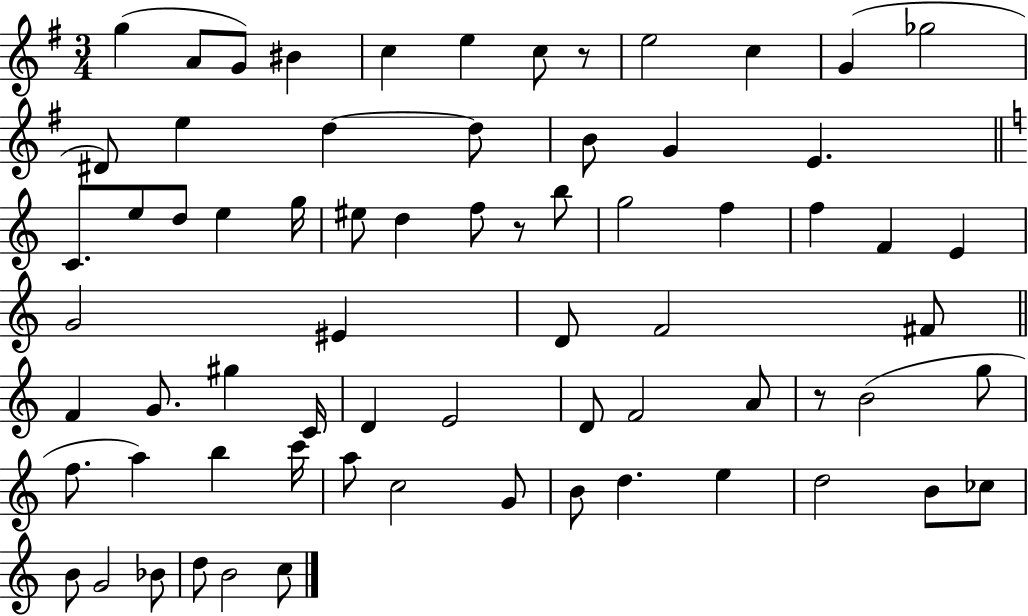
X:1
T:
M:3/4
L:1/8
K:G
(g2 A G) ^B2 | c2 e2 c z | e4 c2 | (G2 _g4 |
^D) e2 =d2- =d | B G2 E3 ||
K:Am
C3/2 e d e2 g/2 | ^e d2 f z b | g4 f2 | f2 F2 E2 |
G4 ^E2 | D F4 ^F ||
K:C
F2 G3/2 ^g2 C/2 | D2 E4 | D F4 A | z (B4 g |
f3/2 a2) b2 c'/2 | a c4 G | B d3 e2 | d4 B _c |
B G4 _B | d B4 c |]